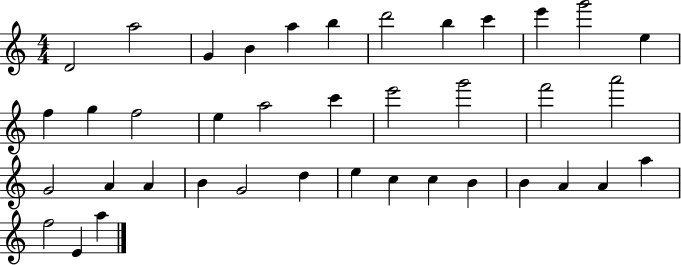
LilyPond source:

{
  \clef treble
  \numericTimeSignature
  \time 4/4
  \key c \major
  d'2 a''2 | g'4 b'4 a''4 b''4 | d'''2 b''4 c'''4 | e'''4 g'''2 e''4 | \break f''4 g''4 f''2 | e''4 a''2 c'''4 | e'''2 g'''2 | f'''2 a'''2 | \break g'2 a'4 a'4 | b'4 g'2 d''4 | e''4 c''4 c''4 b'4 | b'4 a'4 a'4 a''4 | \break f''2 e'4 a''4 | \bar "|."
}